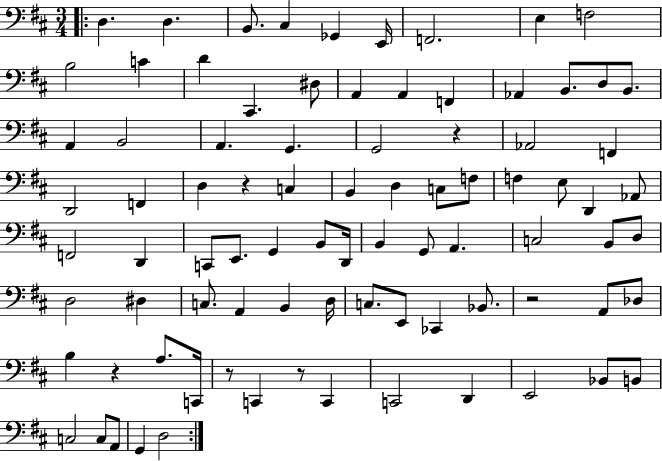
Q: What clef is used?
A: bass